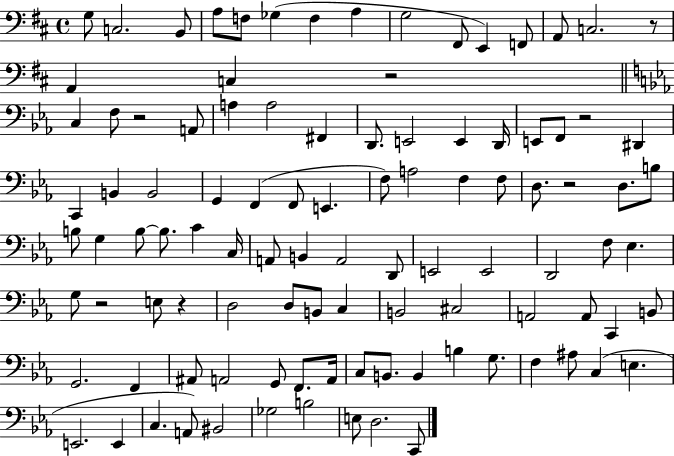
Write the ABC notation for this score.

X:1
T:
M:C
L:1/8
K:D clef=bass
G, =C,6 B,, | A, =F, (_G,2 =F,2 A,2 | G,4 F,, E,,2) =F,, | A,, =C,6 z |
A,,2 =C,2 z4 ||
K:Cm clef=bass
C,2 F, z4 =A,, | =A,2 =A,4 ^F,,2 | D,,3/2 =E,,4 =E,,2 D,,/2 | =E,, F,, z4 ^D,,2 |
C,,2 =B,,2 =B,,4 | G,,2 (F,,2 F,, =E,,3 | F,) =A,4 F,2 F, | D,3/2 z4 D,3/2 =B, |
=B, G,2 =B,- =B,3/2 C2 C,/2 | =A,, =B,,2 =A,,4 D,, | =E,,4 =E,,4 | D,,4 F, E,3 |
G, z4 =E, z2 | D,4 D, =B,, C,2 | =B,,4 ^C,4 | =A,,4 =A,, C,,2 =B,, |
G,,6 F,,2 | ^A,, =A,,4 G,, F,,3/2 =A,,/2 | C, =B,,3/2 =B,,2 =B,2 G,3/2 | F,2 ^A, (C,2 =E,3 |
=E,,6 =E,,2 | C,3 =A,,) ^B,,4 | _G,4 =B,4 | =E, D,6 C,, |]